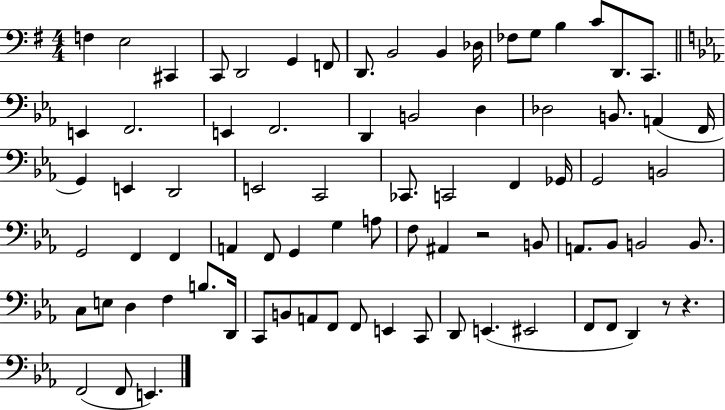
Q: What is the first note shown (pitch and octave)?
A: F3